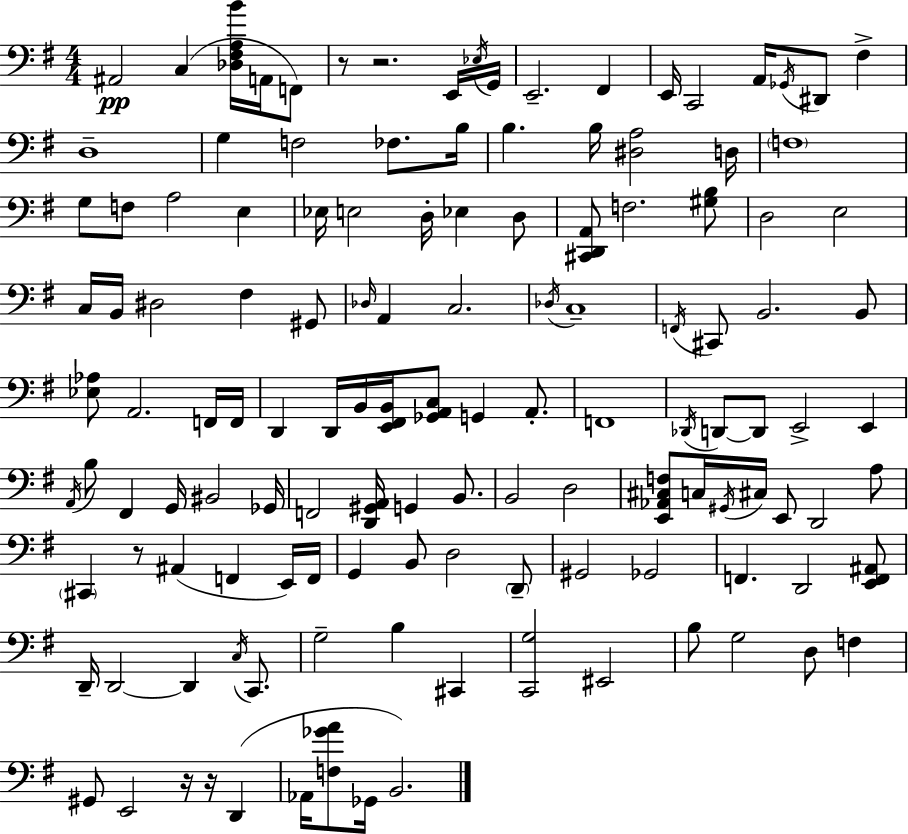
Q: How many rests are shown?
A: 5